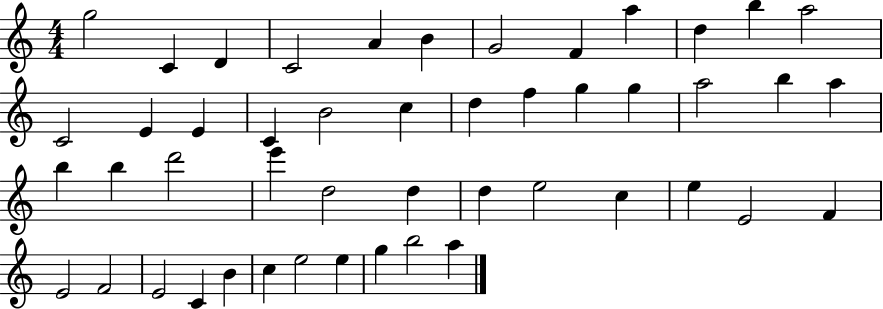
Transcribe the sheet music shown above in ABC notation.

X:1
T:
M:4/4
L:1/8
K:C
g4 C2 D2 | C4 A2 B2 | G4 F2 a2 | d2 b2 a4 |
C4 E2 E2 | C2 B4 c2 | d2 f2 g2 g2 | a4 b2 a2 |
b2 b2 d'4 | e'2 d4 d2 | d2 e4 c2 | e2 E4 F2 |
E4 F4 | E4 C2 B2 | c2 e4 e2 | g2 b4 a2 |]